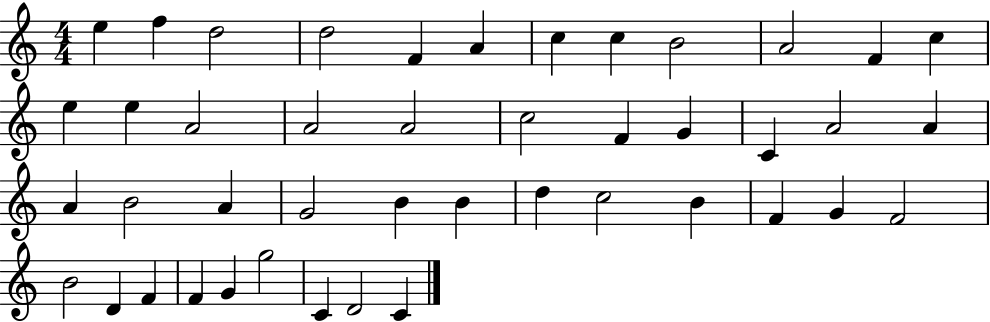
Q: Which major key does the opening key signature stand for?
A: C major